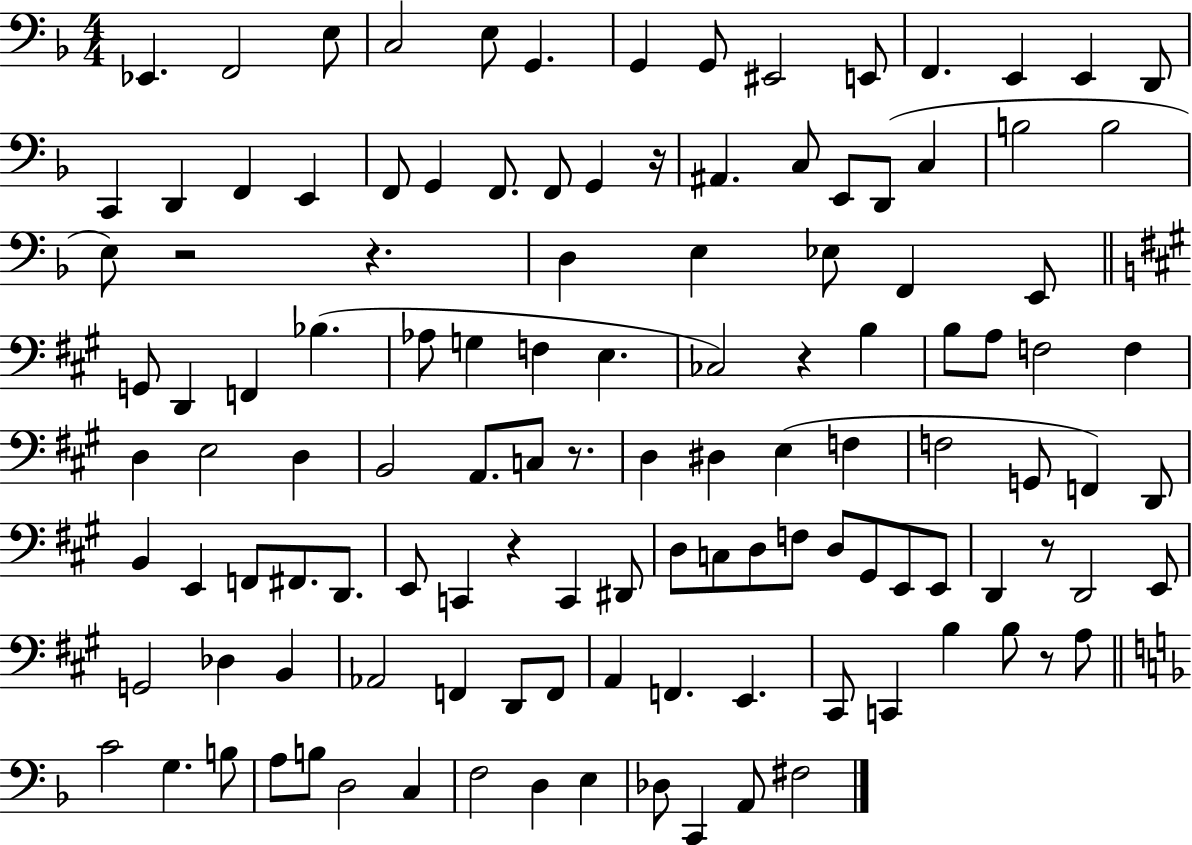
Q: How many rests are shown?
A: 8